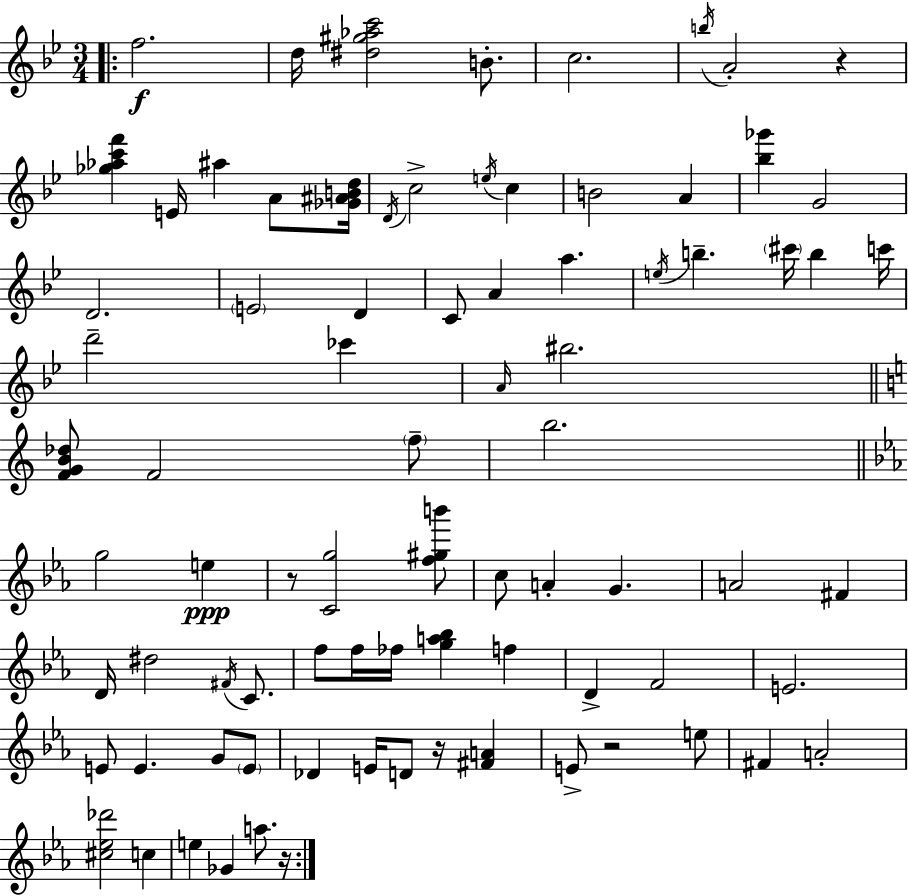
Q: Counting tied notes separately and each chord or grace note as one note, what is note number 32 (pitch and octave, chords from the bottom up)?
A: D6